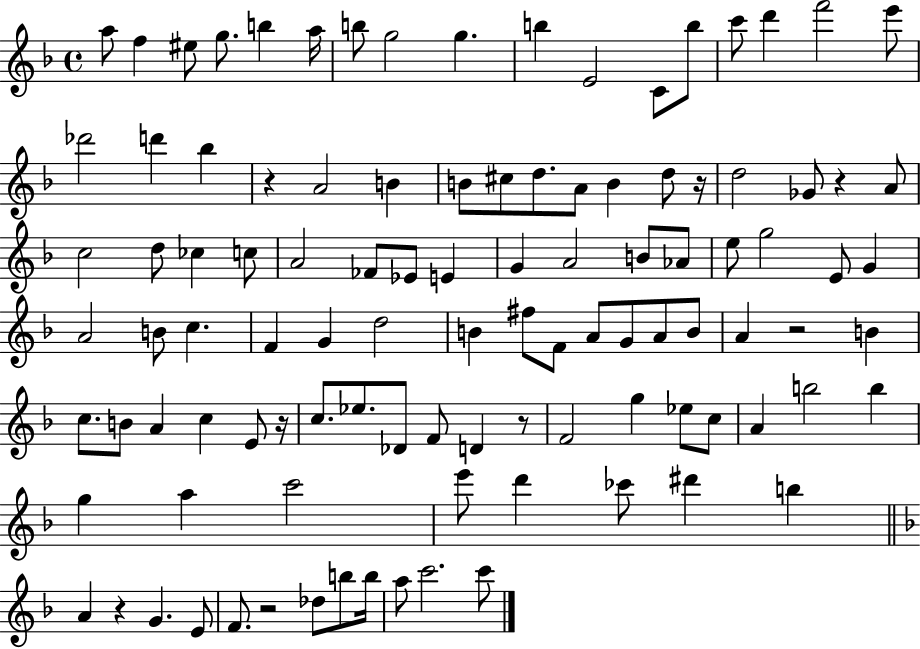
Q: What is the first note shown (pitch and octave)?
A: A5